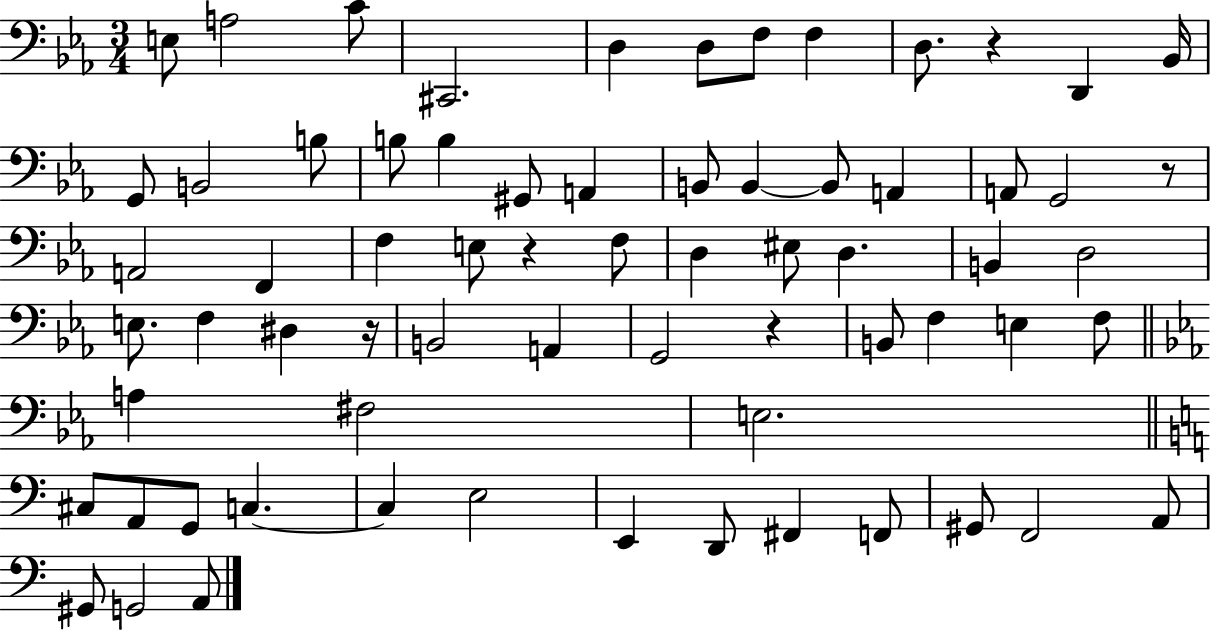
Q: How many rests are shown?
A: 5